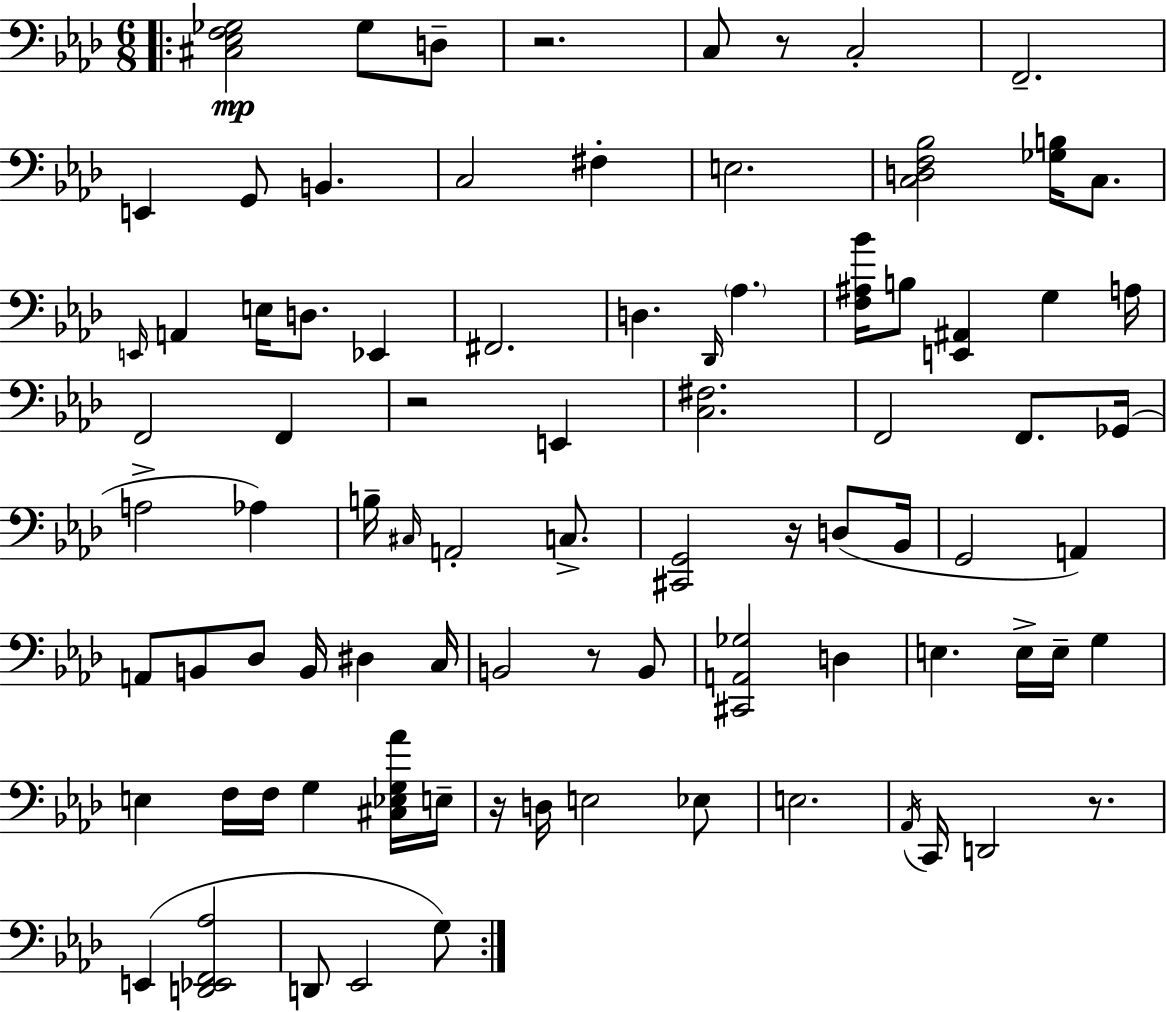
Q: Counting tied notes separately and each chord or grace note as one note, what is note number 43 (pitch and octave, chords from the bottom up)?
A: [C#2,G2]